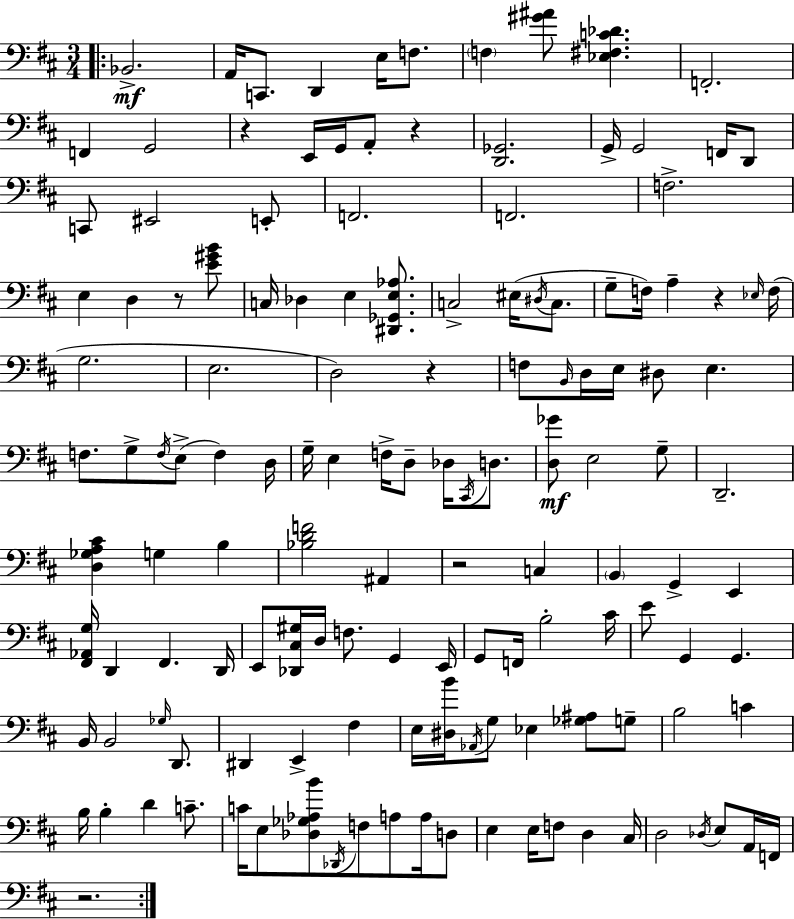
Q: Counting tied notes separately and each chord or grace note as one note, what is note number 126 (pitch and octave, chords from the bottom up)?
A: D3